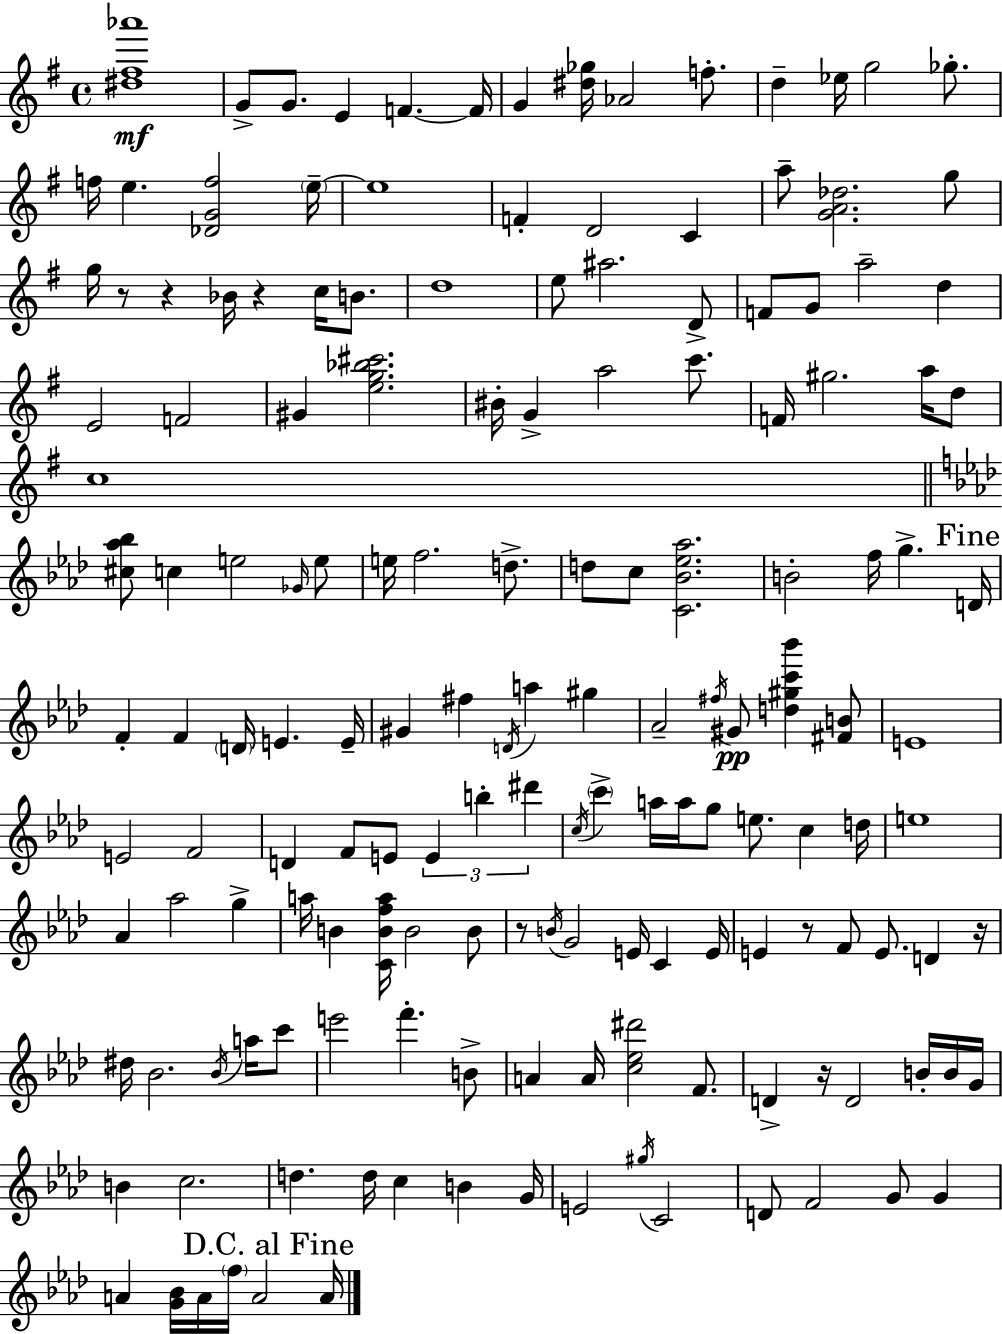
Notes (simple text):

[D#5,F#5,Ab6]/w G4/e G4/e. E4/q F4/q. F4/s G4/q [D#5,Gb5]/s Ab4/h F5/e. D5/q Eb5/s G5/h Gb5/e. F5/s E5/q. [Db4,G4,F5]/h E5/s E5/w F4/q D4/h C4/q A5/e [G4,A4,Db5]/h. G5/e G5/s R/e R/q Bb4/s R/q C5/s B4/e. D5/w E5/e A#5/h. D4/e F4/e G4/e A5/h D5/q E4/h F4/h G#4/q [E5,G5,Bb5,C#6]/h. B#4/s G4/q A5/h C6/e. F4/s G#5/h. A5/s D5/e C5/w [C#5,Ab5,Bb5]/e C5/q E5/h {Gb4/s} E5/e E5/s F5/h. D5/e. D5/e C5/e [C4,Bb4,Eb5,Ab5]/h. B4/h F5/s G5/q. D4/s F4/q F4/q D4/s E4/q. E4/s G#4/q F#5/q {D4/s} A5/q G#5/q Ab4/h {F#5/s} G#4/e [D5,G#5,C6,Bb6]/q [F#4,B4]/e E4/w E4/h F4/h D4/q F4/e E4/e 3(E4/q B5/q D#6/q) {C5/s} C6/q A5/s A5/s G5/e E5/e. C5/q D5/s E5/w Ab4/q Ab5/h G5/q A5/s B4/q [C4,B4,F5,A5]/s B4/h B4/e R/e {B4/s} G4/h E4/s C4/q E4/s E4/q R/e F4/e E4/e. D4/q R/s D#5/s Bb4/h. {Bb4/s} A5/s C6/e E6/h F6/q. B4/e A4/q A4/s [C5,Eb5,D#6]/h F4/e. D4/q R/s D4/h B4/s B4/s G4/s B4/q C5/h. D5/q. D5/s C5/q B4/q G4/s E4/h {G#5/s} C4/h D4/e F4/h G4/e G4/q A4/q [G4,Bb4]/s A4/s F5/s A4/h A4/s